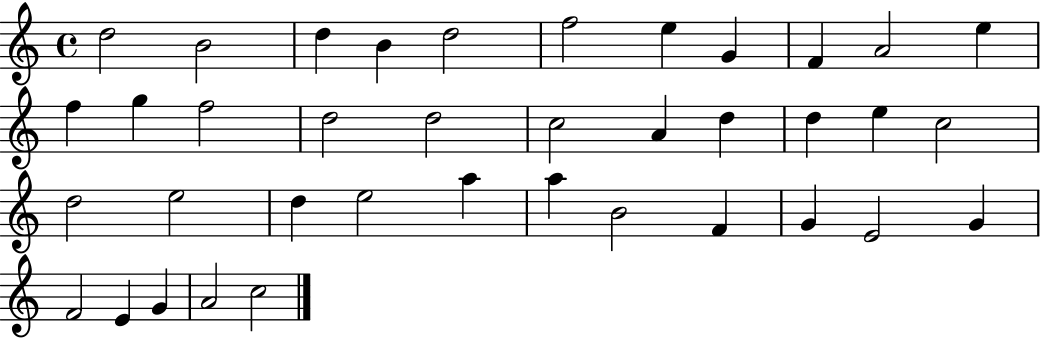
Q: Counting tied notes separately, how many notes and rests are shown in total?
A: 38